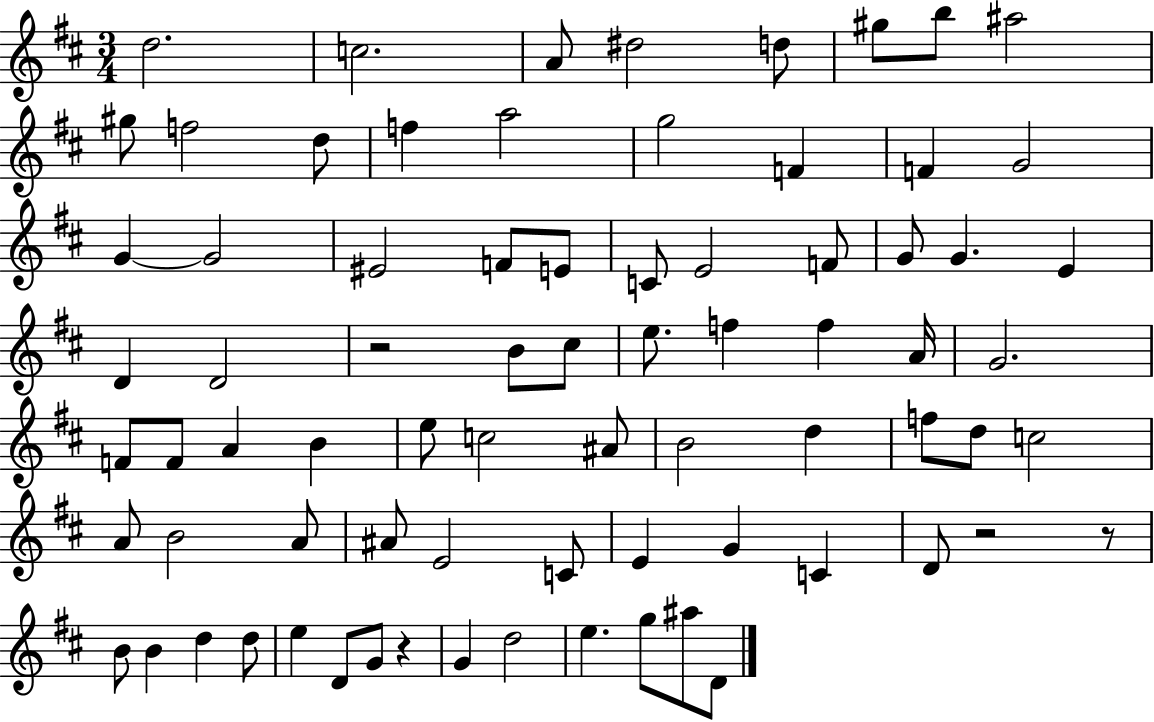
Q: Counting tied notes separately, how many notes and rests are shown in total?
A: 76